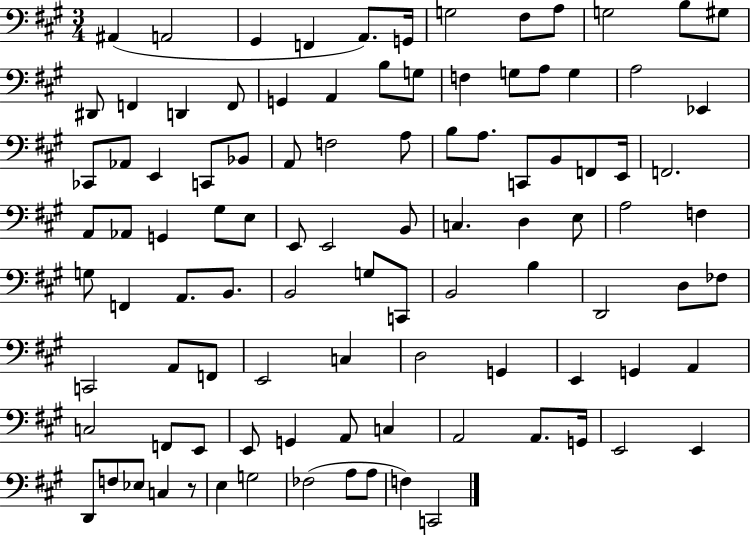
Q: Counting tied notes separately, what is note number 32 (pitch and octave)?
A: A2